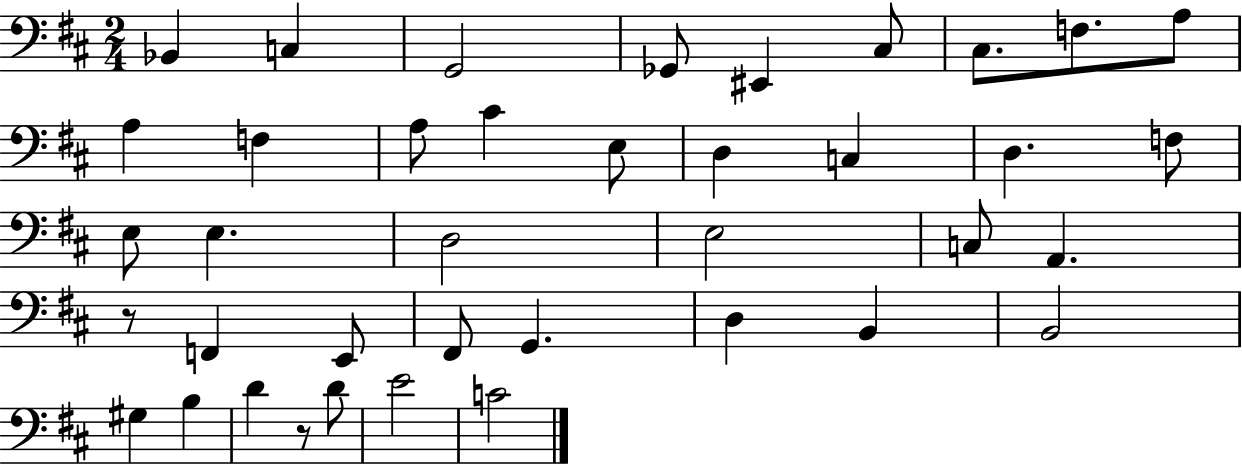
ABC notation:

X:1
T:
M:2/4
L:1/8
K:D clef=bass
_B,,2 =C,2 | G,,4 | _G,, ^E,,2 C, | C,3/2 =F,3/2 A, |
A,2 =F,2 | A, C2 E, | D,2 =C,2 | D,3 =F, |
E, E,3 | D,4 | E,4 | =C, A,,3 |
z =F,,2 E,, | F,, G,,3 | D,2 B,,2 | B,,4 |
^G,2 B,2 | D2 z D | E4 | =C4 |]